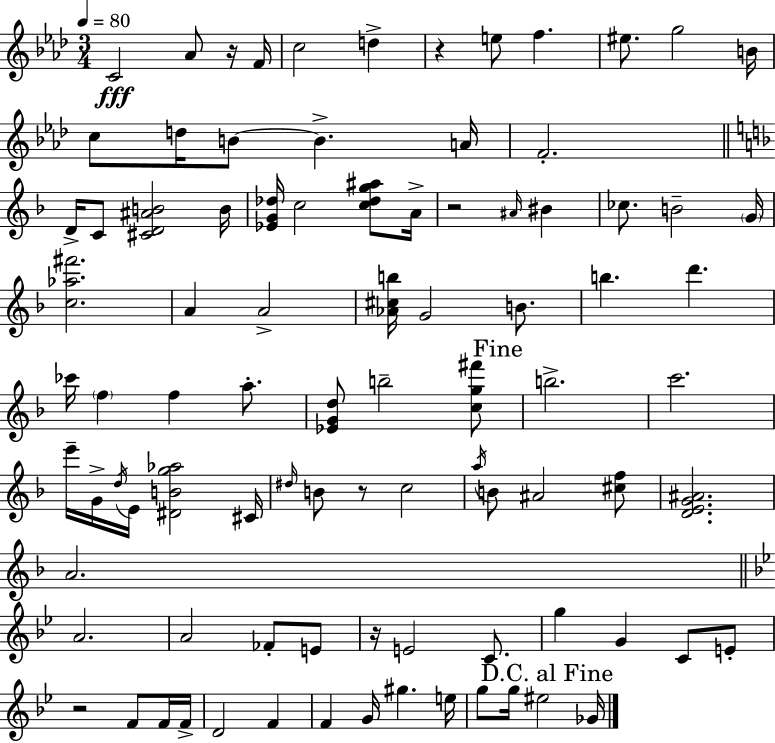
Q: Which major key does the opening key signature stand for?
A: Ab major